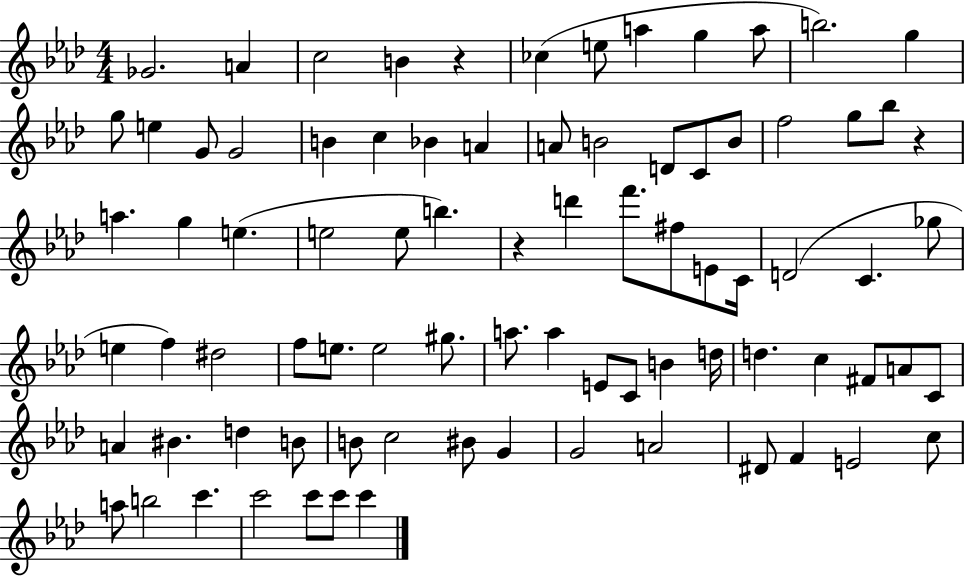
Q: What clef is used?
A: treble